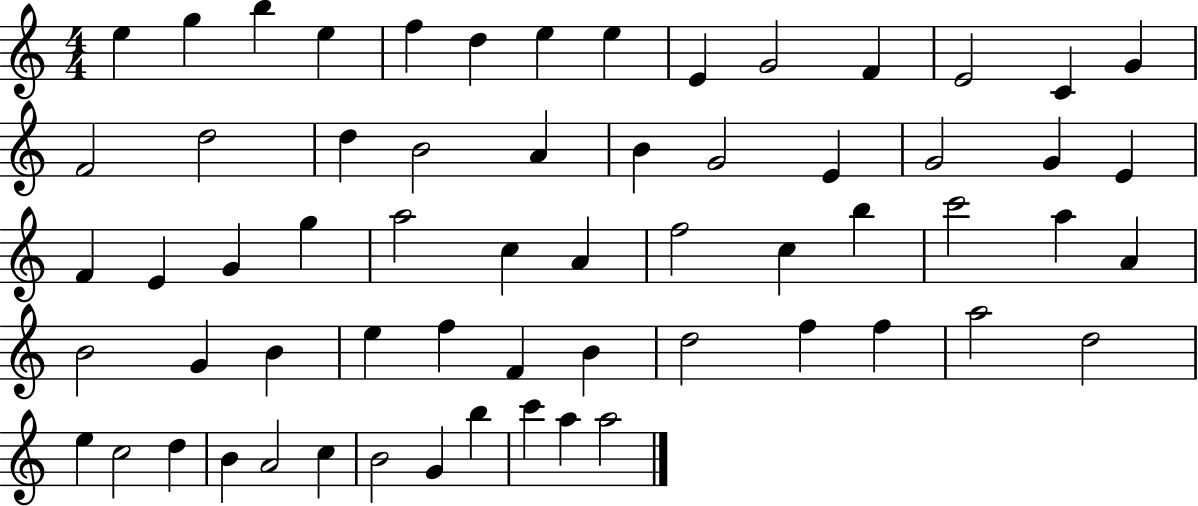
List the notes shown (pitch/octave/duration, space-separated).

E5/q G5/q B5/q E5/q F5/q D5/q E5/q E5/q E4/q G4/h F4/q E4/h C4/q G4/q F4/h D5/h D5/q B4/h A4/q B4/q G4/h E4/q G4/h G4/q E4/q F4/q E4/q G4/q G5/q A5/h C5/q A4/q F5/h C5/q B5/q C6/h A5/q A4/q B4/h G4/q B4/q E5/q F5/q F4/q B4/q D5/h F5/q F5/q A5/h D5/h E5/q C5/h D5/q B4/q A4/h C5/q B4/h G4/q B5/q C6/q A5/q A5/h